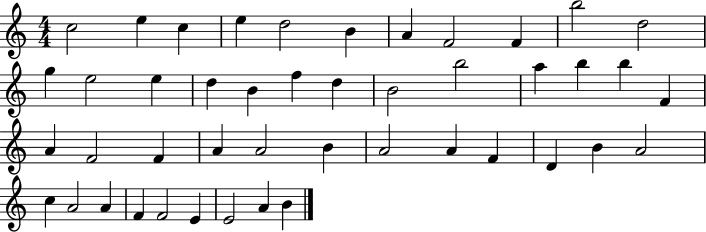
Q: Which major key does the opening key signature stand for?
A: C major